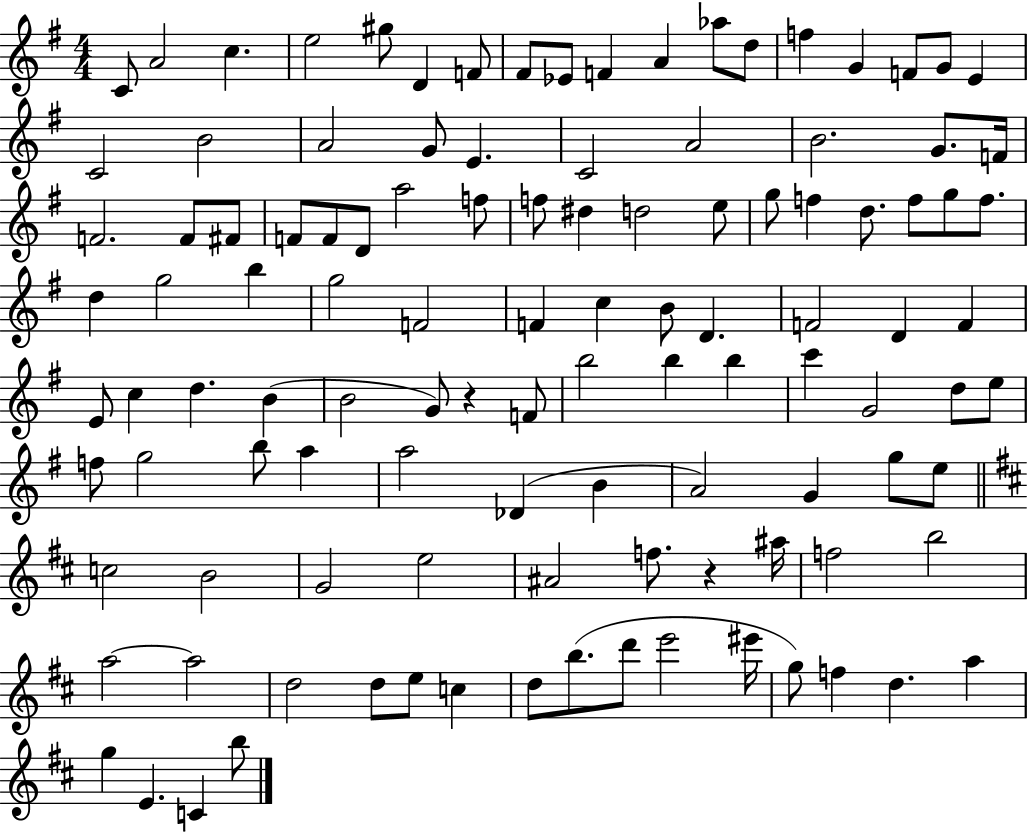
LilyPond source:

{
  \clef treble
  \numericTimeSignature
  \time 4/4
  \key g \major
  c'8 a'2 c''4. | e''2 gis''8 d'4 f'8 | fis'8 ees'8 f'4 a'4 aes''8 d''8 | f''4 g'4 f'8 g'8 e'4 | \break c'2 b'2 | a'2 g'8 e'4. | c'2 a'2 | b'2. g'8. f'16 | \break f'2. f'8 fis'8 | f'8 f'8 d'8 a''2 f''8 | f''8 dis''4 d''2 e''8 | g''8 f''4 d''8. f''8 g''8 f''8. | \break d''4 g''2 b''4 | g''2 f'2 | f'4 c''4 b'8 d'4. | f'2 d'4 f'4 | \break e'8 c''4 d''4. b'4( | b'2 g'8) r4 f'8 | b''2 b''4 b''4 | c'''4 g'2 d''8 e''8 | \break f''8 g''2 b''8 a''4 | a''2 des'4( b'4 | a'2) g'4 g''8 e''8 | \bar "||" \break \key d \major c''2 b'2 | g'2 e''2 | ais'2 f''8. r4 ais''16 | f''2 b''2 | \break a''2~ a''2 | d''2 d''8 e''8 c''4 | d''8 b''8.( d'''8 e'''2 eis'''16 | g''8) f''4 d''4. a''4 | \break g''4 e'4. c'4 b''8 | \bar "|."
}